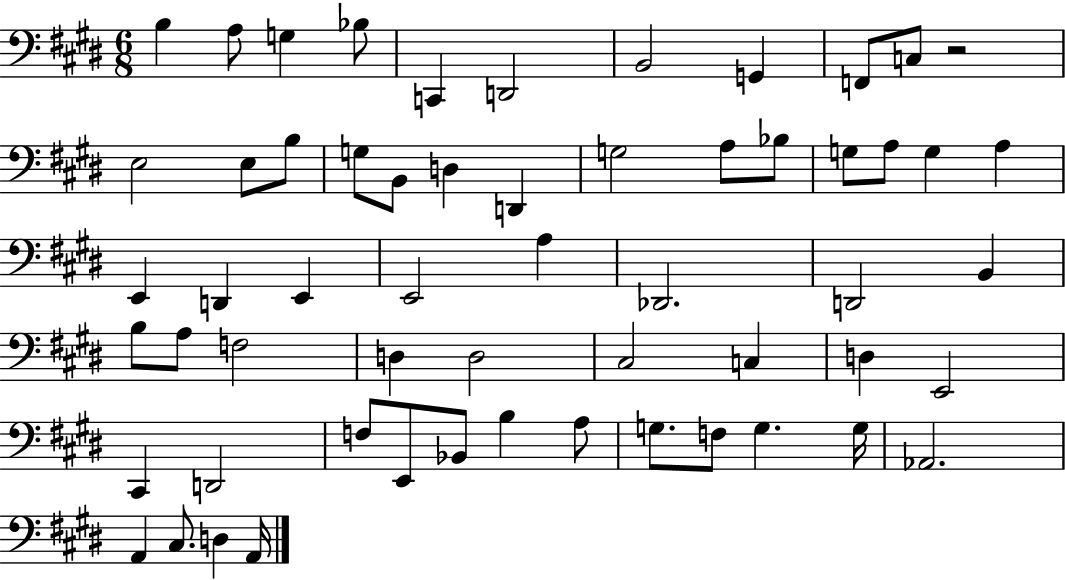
{
  \clef bass
  \numericTimeSignature
  \time 6/8
  \key e \major
  b4 a8 g4 bes8 | c,4 d,2 | b,2 g,4 | f,8 c8 r2 | \break e2 e8 b8 | g8 b,8 d4 d,4 | g2 a8 bes8 | g8 a8 g4 a4 | \break e,4 d,4 e,4 | e,2 a4 | des,2. | d,2 b,4 | \break b8 a8 f2 | d4 d2 | cis2 c4 | d4 e,2 | \break cis,4 d,2 | f8 e,8 bes,8 b4 a8 | g8. f8 g4. g16 | aes,2. | \break a,4 cis8. d4 a,16 | \bar "|."
}